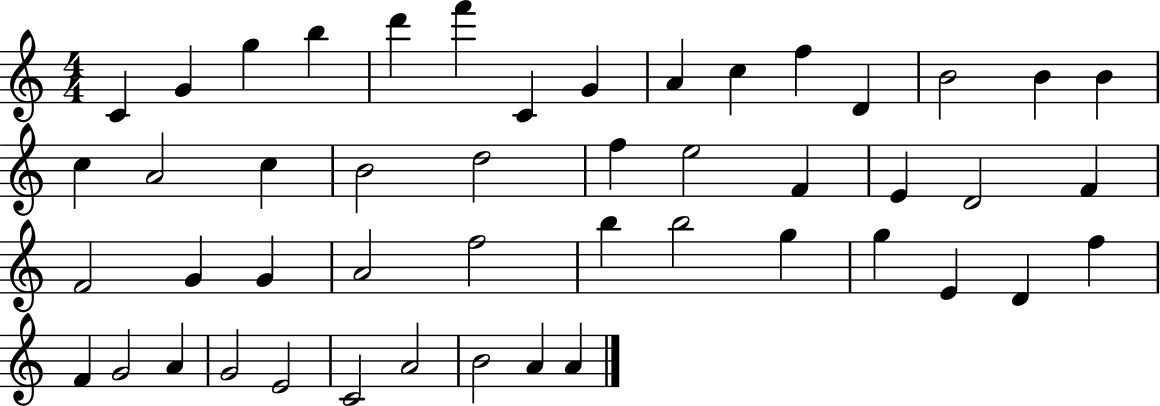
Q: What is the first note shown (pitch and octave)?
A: C4